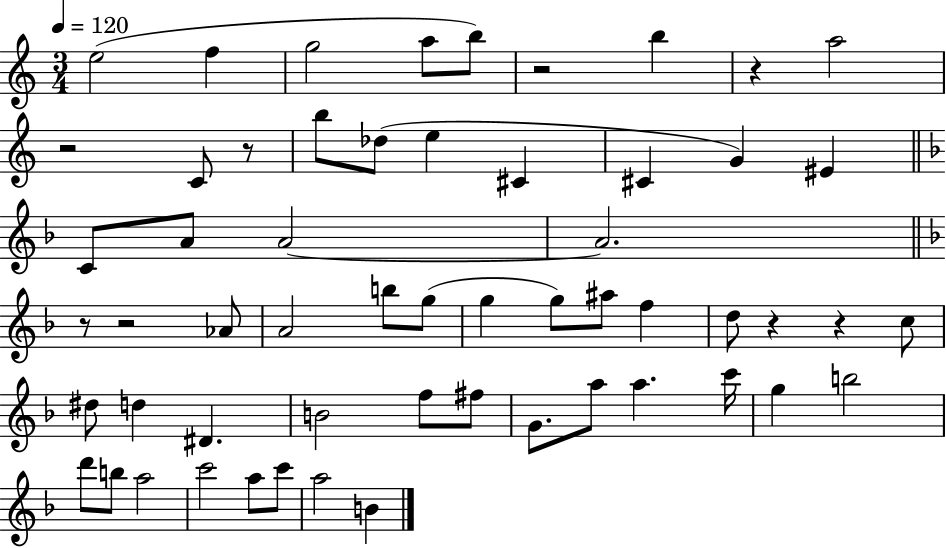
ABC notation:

X:1
T:
M:3/4
L:1/8
Q:1/4=120
K:C
(e4 f2 | g4 a b) | z4 b2 | z2 a4 |
z4 C z | b (_d e2 ^C2 | ^C2 G2) ^E2 ||
K:F
C A A4- | A6 ||
K:F
z z4 _A | A4 =b (g | g2 g) ^a f2 | d z2 z2 c |
^d =d2 ^D3 | =B4 f ^f | G3/2 a a3 c'/2 | g2 =b4 |
d' =b a4 | c'4 a c' | a4 =B2 |]